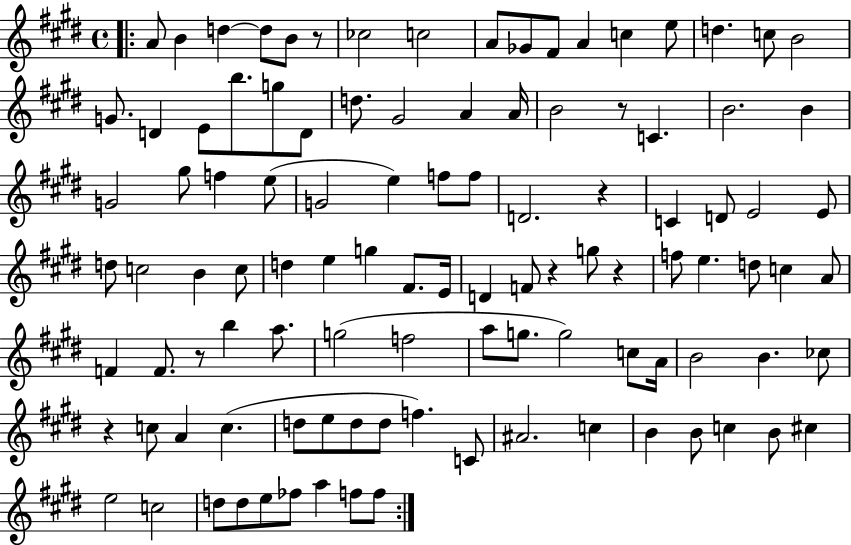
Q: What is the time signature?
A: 4/4